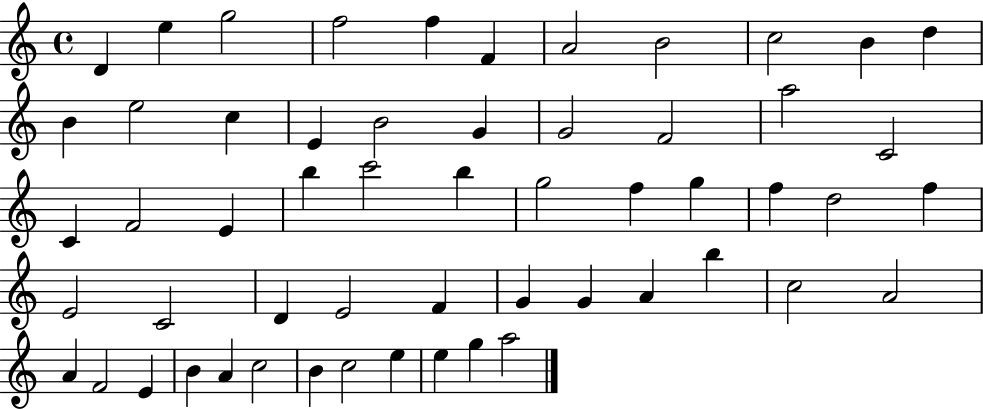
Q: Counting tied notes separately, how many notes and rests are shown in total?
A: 56